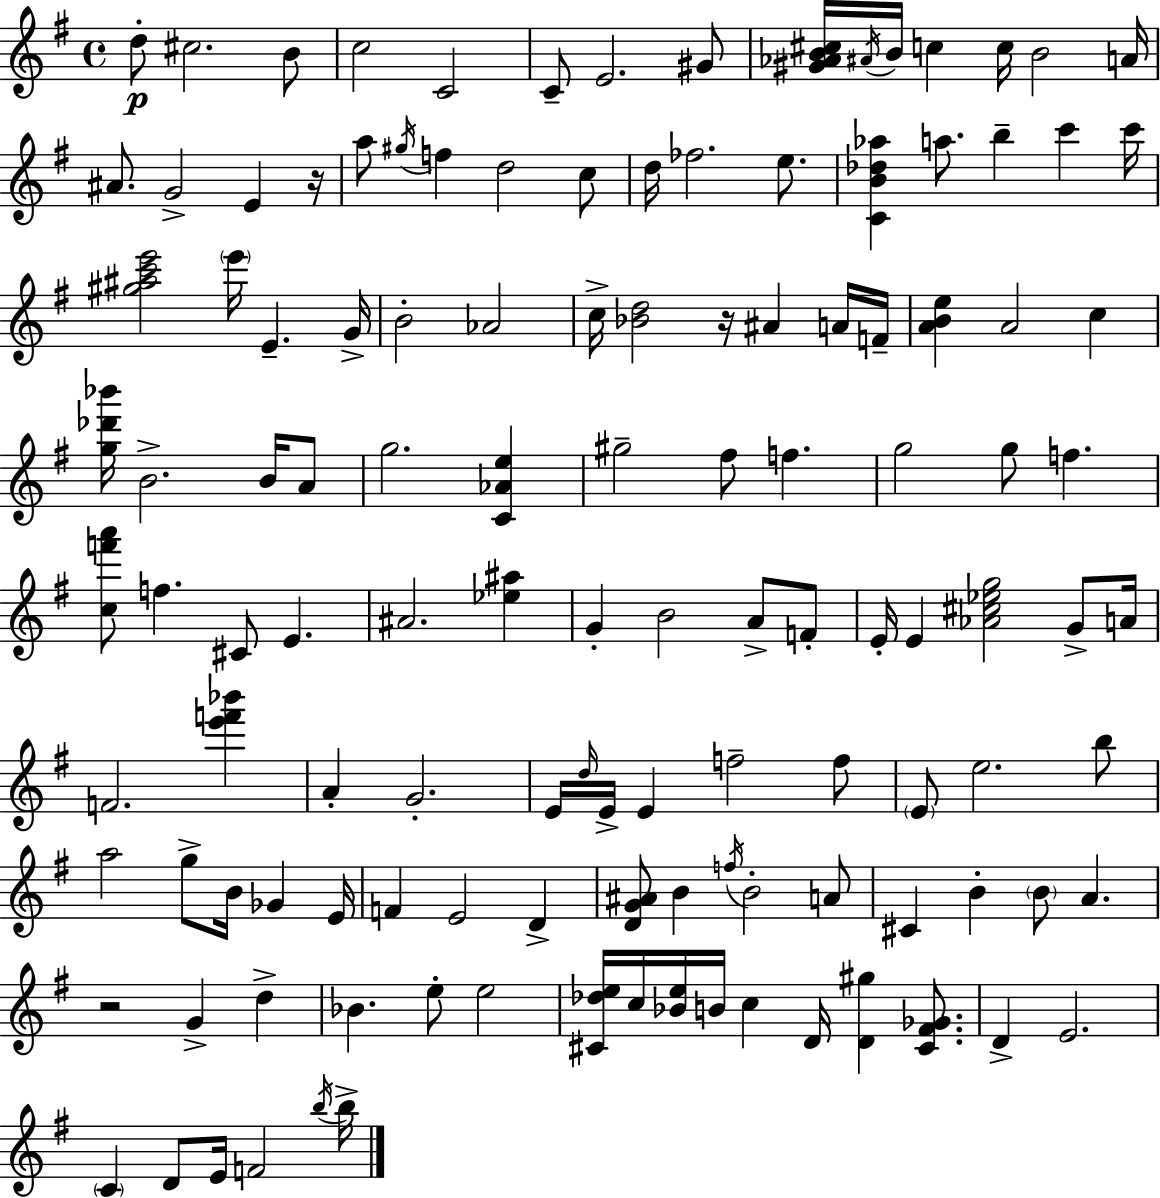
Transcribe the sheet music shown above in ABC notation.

X:1
T:
M:C
L:1/8
K:G
!p!.d ^c6 B | c4 C4 | !tenuto!C E6 ^G | [^G_AB^c]/2 {/^A/2} B/2 =c2 =c/2 B4 =A/2 |
^A3/2 !accent!G4 E2 z/2 | a {/^g/2} =f2 d4 c | d/2 _f6 e3/2 | [CB_d_a]2 =a3/2 !tenuto!b2 c'2 c'/2 |
[^g^ac'e']4 e'/2 !tenuto!E3 !accent!=G/2 | .B4 _A4 | !accent!c/2 [_Bd]4 z/2 ^A2 =A/2 !tenuto!=F/2 | [ABe]2 A4 c2 |
[g_d'_b']/2 !accent!=B6 =B/2 A | g6 [C_Ae]2 | !tenuto!^g4 f =f3 | g4 g =f3 |
[c=f'a'] =f3 ^C E3 | ^A6 [_e^a]2 | .G2 B4 !accent!A .=F | .E/2 E2 [_A^c_eg]4 !accent!G =A/2 |
=F6 [e'=f'_b']2 | .A2 .G6 | E/2 {d/2} !accent!E/2 E2 !tenuto!=f4 =f | E e6 b |
a4 !accent!g B/2 _G2 E/2 | =F2 E4 !accent!D2 | [DG^A] B2 {/=f/2} .B4 =A | ^C2 .B2 B A3 |
z4 !accent!G2 !accent!d2 | _B3 .e e4 | [^C_de]/2 =c/2 [_Be]/2 =B/2 =c2 =D/2 [=D^g]2 [^CF_G]3/2 | !accent!D2 E6 |
C2 D E/2 =F4 {/b/2} !accent!b/2 |]